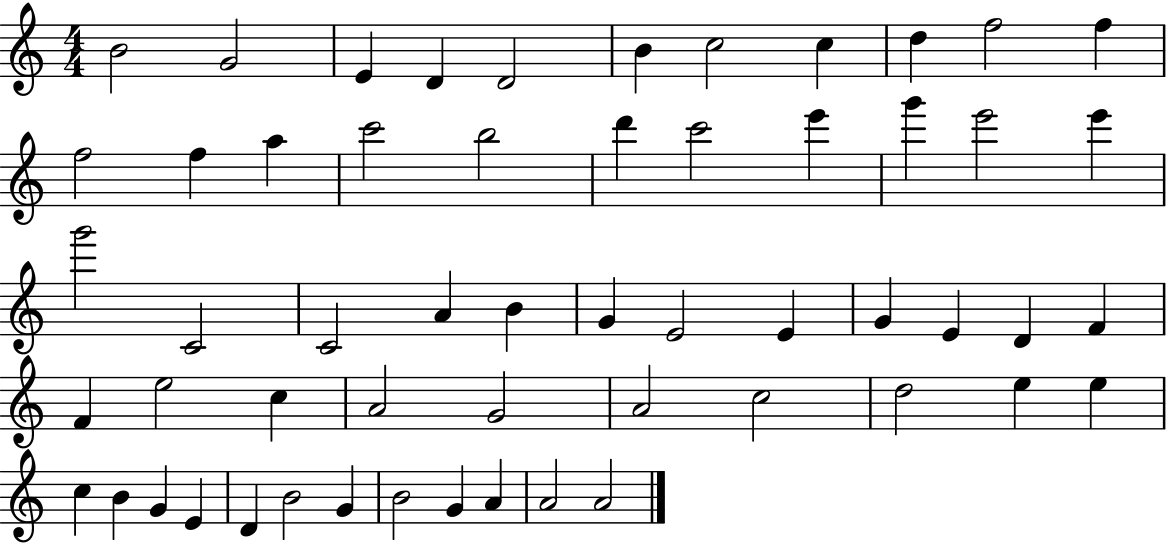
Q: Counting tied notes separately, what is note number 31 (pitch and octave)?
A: G4